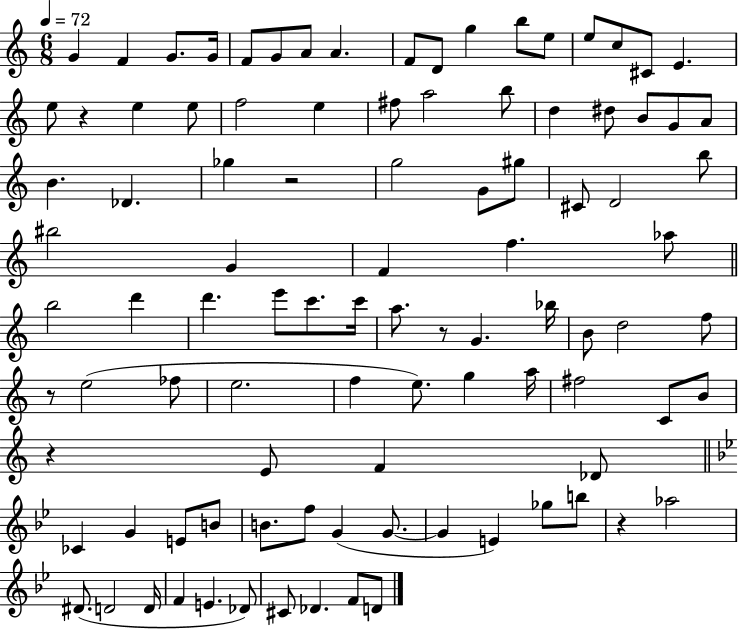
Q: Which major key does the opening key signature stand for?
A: C major